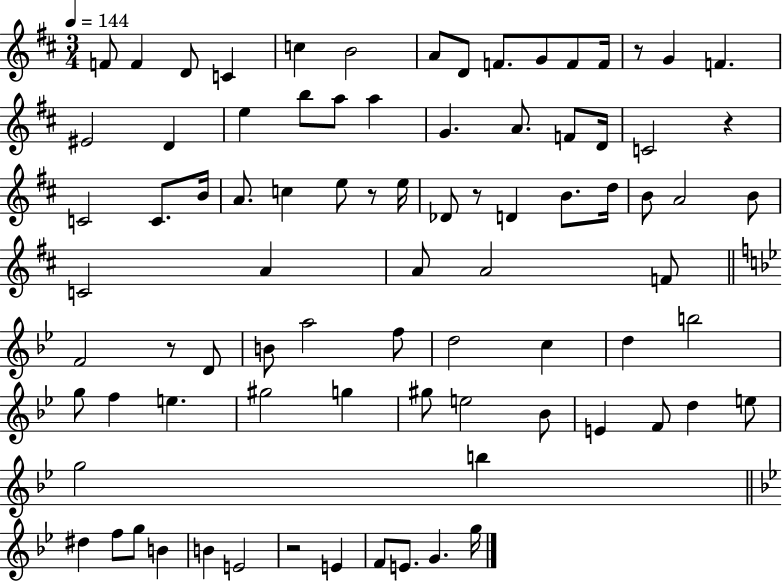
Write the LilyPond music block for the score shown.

{
  \clef treble
  \numericTimeSignature
  \time 3/4
  \key d \major
  \tempo 4 = 144
  f'8 f'4 d'8 c'4 | c''4 b'2 | a'8 d'8 f'8. g'8 f'8 f'16 | r8 g'4 f'4. | \break eis'2 d'4 | e''4 b''8 a''8 a''4 | g'4. a'8. f'8 d'16 | c'2 r4 | \break c'2 c'8. b'16 | a'8. c''4 e''8 r8 e''16 | des'8 r8 d'4 b'8. d''16 | b'8 a'2 b'8 | \break c'2 a'4 | a'8 a'2 f'8 | \bar "||" \break \key g \minor f'2 r8 d'8 | b'8 a''2 f''8 | d''2 c''4 | d''4 b''2 | \break g''8 f''4 e''4. | gis''2 g''4 | gis''8 e''2 bes'8 | e'4 f'8 d''4 e''8 | \break g''2 b''4 | \bar "||" \break \key bes \major dis''4 f''8 g''8 b'4 | b'4 e'2 | r2 e'4 | f'8 e'8. g'4. g''16 | \break \bar "|."
}